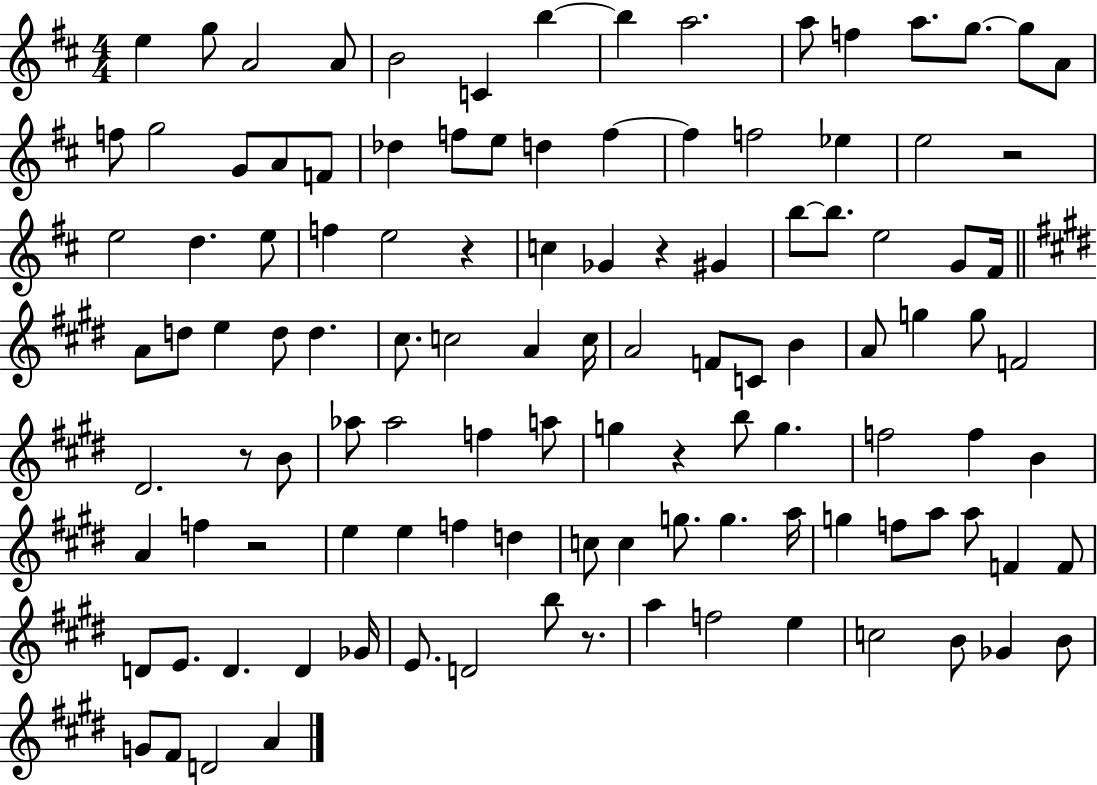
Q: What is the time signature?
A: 4/4